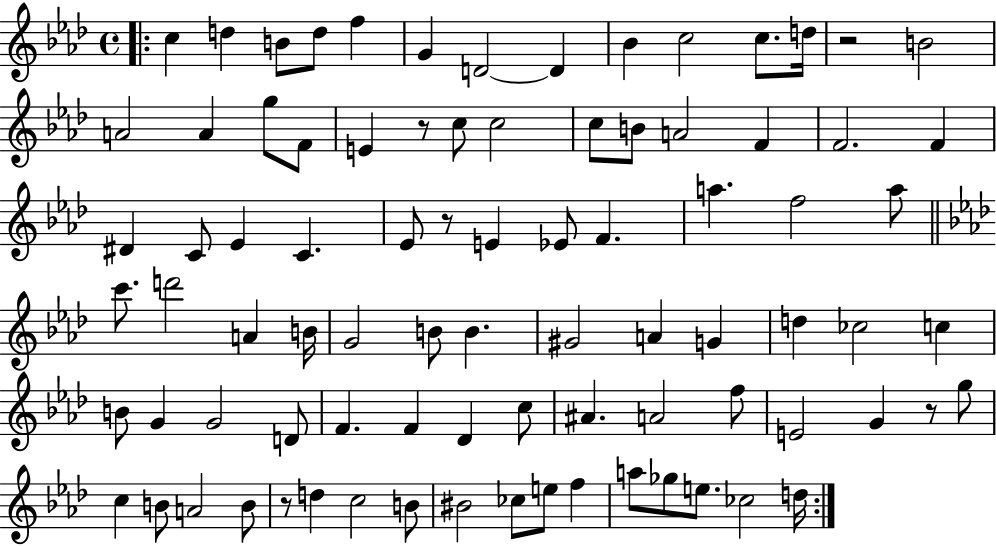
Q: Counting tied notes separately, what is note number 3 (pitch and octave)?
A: B4